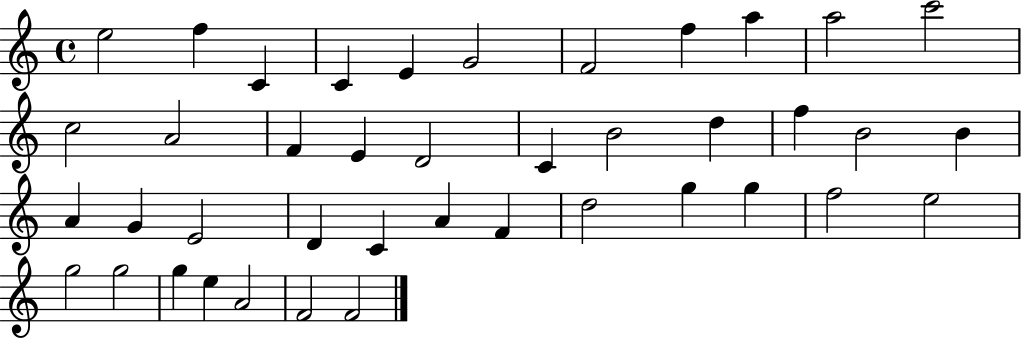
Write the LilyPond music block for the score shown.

{
  \clef treble
  \time 4/4
  \defaultTimeSignature
  \key c \major
  e''2 f''4 c'4 | c'4 e'4 g'2 | f'2 f''4 a''4 | a''2 c'''2 | \break c''2 a'2 | f'4 e'4 d'2 | c'4 b'2 d''4 | f''4 b'2 b'4 | \break a'4 g'4 e'2 | d'4 c'4 a'4 f'4 | d''2 g''4 g''4 | f''2 e''2 | \break g''2 g''2 | g''4 e''4 a'2 | f'2 f'2 | \bar "|."
}